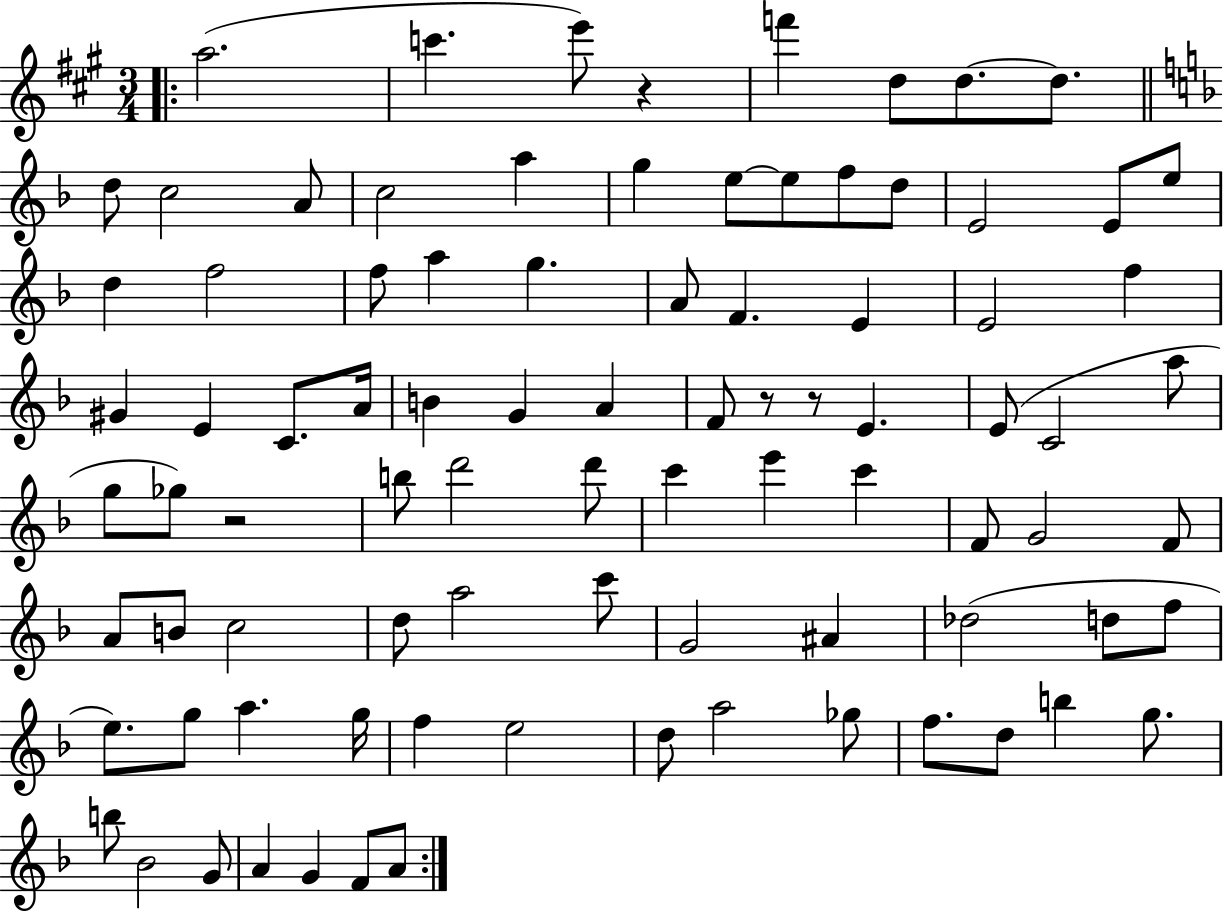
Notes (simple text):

A5/h. C6/q. E6/e R/q F6/q D5/e D5/e. D5/e. D5/e C5/h A4/e C5/h A5/q G5/q E5/e E5/e F5/e D5/e E4/h E4/e E5/e D5/q F5/h F5/e A5/q G5/q. A4/e F4/q. E4/q E4/h F5/q G#4/q E4/q C4/e. A4/s B4/q G4/q A4/q F4/e R/e R/e E4/q. E4/e C4/h A5/e G5/e Gb5/e R/h B5/e D6/h D6/e C6/q E6/q C6/q F4/e G4/h F4/e A4/e B4/e C5/h D5/e A5/h C6/e G4/h A#4/q Db5/h D5/e F5/e E5/e. G5/e A5/q. G5/s F5/q E5/h D5/e A5/h Gb5/e F5/e. D5/e B5/q G5/e. B5/e Bb4/h G4/e A4/q G4/q F4/e A4/e